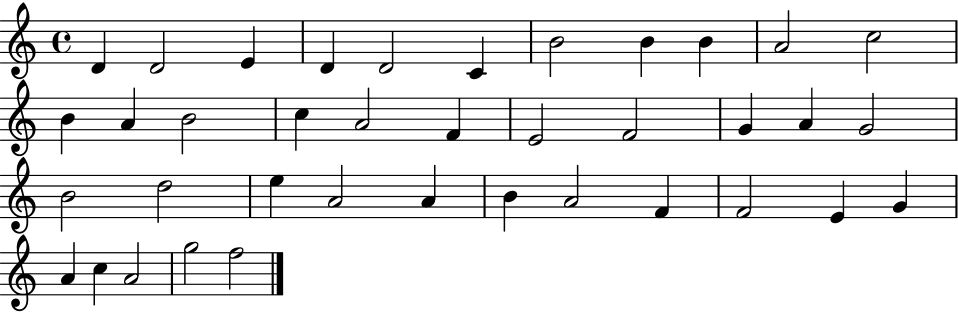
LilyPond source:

{
  \clef treble
  \time 4/4
  \defaultTimeSignature
  \key c \major
  d'4 d'2 e'4 | d'4 d'2 c'4 | b'2 b'4 b'4 | a'2 c''2 | \break b'4 a'4 b'2 | c''4 a'2 f'4 | e'2 f'2 | g'4 a'4 g'2 | \break b'2 d''2 | e''4 a'2 a'4 | b'4 a'2 f'4 | f'2 e'4 g'4 | \break a'4 c''4 a'2 | g''2 f''2 | \bar "|."
}